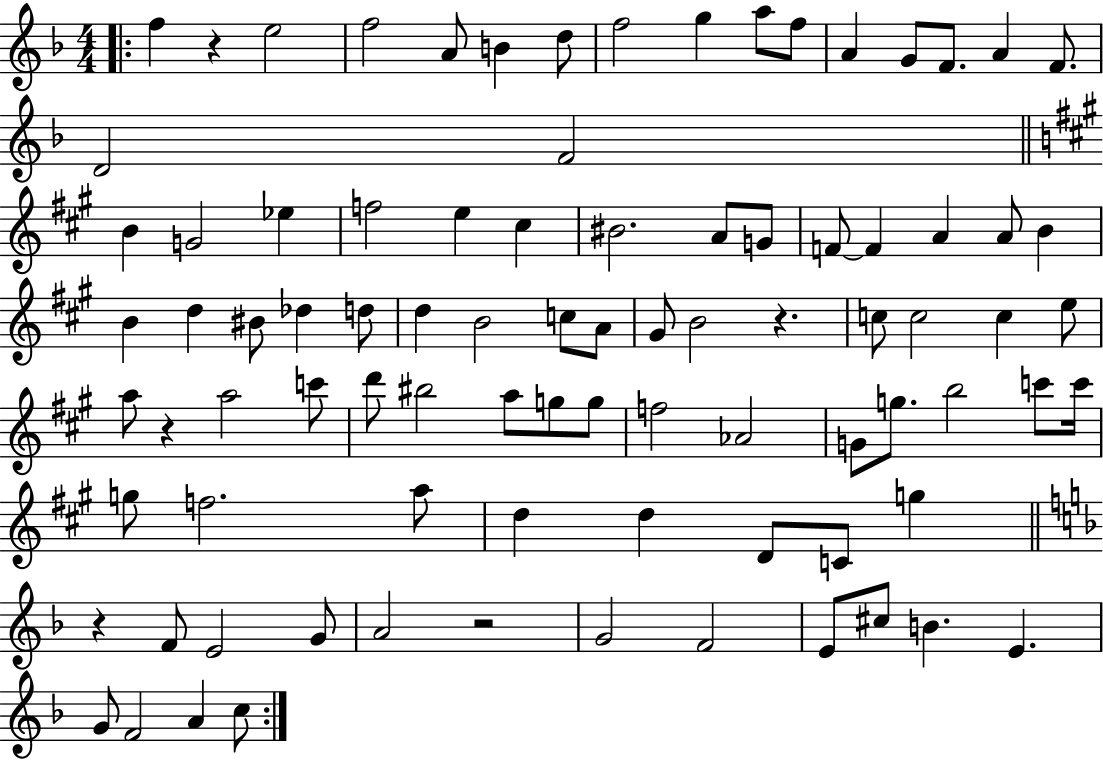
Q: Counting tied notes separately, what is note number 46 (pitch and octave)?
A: E5